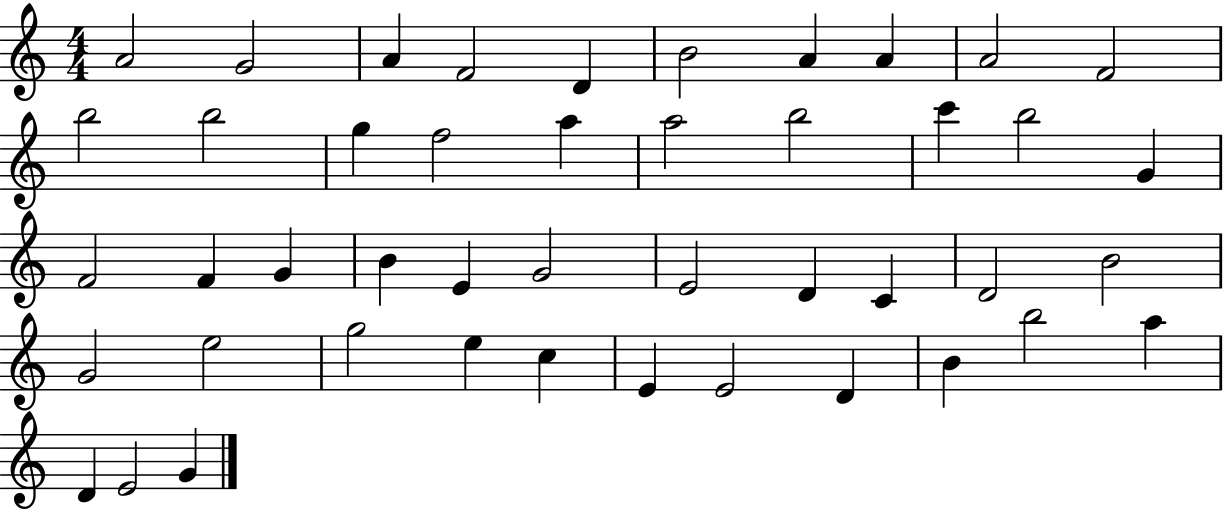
A4/h G4/h A4/q F4/h D4/q B4/h A4/q A4/q A4/h F4/h B5/h B5/h G5/q F5/h A5/q A5/h B5/h C6/q B5/h G4/q F4/h F4/q G4/q B4/q E4/q G4/h E4/h D4/q C4/q D4/h B4/h G4/h E5/h G5/h E5/q C5/q E4/q E4/h D4/q B4/q B5/h A5/q D4/q E4/h G4/q